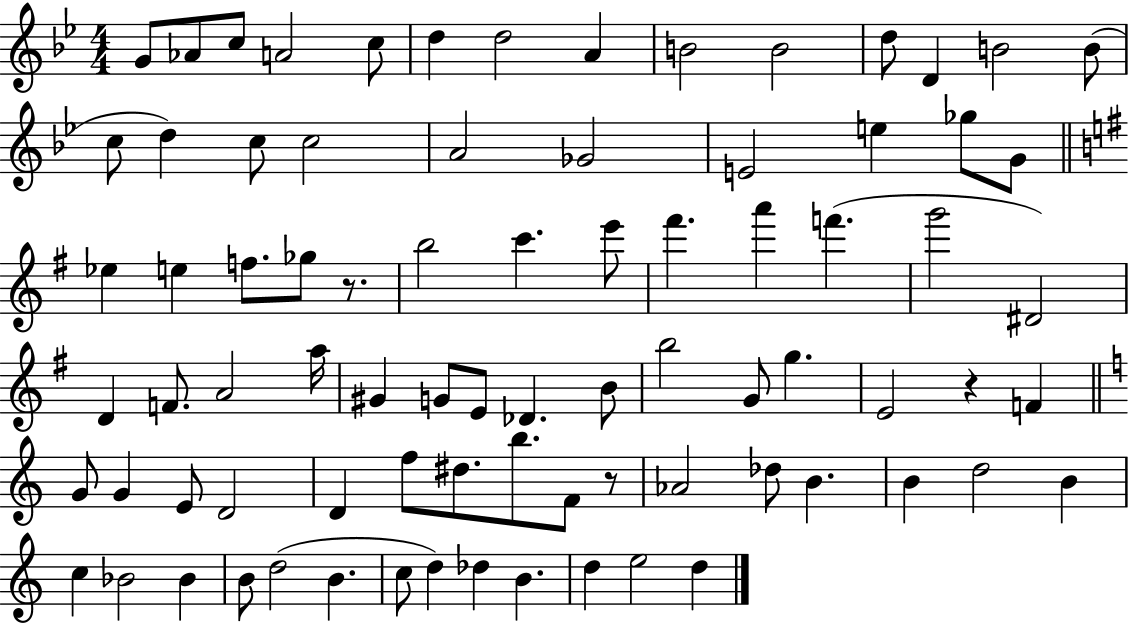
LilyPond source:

{
  \clef treble
  \numericTimeSignature
  \time 4/4
  \key bes \major
  g'8 aes'8 c''8 a'2 c''8 | d''4 d''2 a'4 | b'2 b'2 | d''8 d'4 b'2 b'8( | \break c''8 d''4) c''8 c''2 | a'2 ges'2 | e'2 e''4 ges''8 g'8 | \bar "||" \break \key g \major ees''4 e''4 f''8. ges''8 r8. | b''2 c'''4. e'''8 | fis'''4. a'''4 f'''4.( | g'''2 dis'2) | \break d'4 f'8. a'2 a''16 | gis'4 g'8 e'8 des'4. b'8 | b''2 g'8 g''4. | e'2 r4 f'4 | \break \bar "||" \break \key c \major g'8 g'4 e'8 d'2 | d'4 f''8 dis''8. b''8. f'8 r8 | aes'2 des''8 b'4. | b'4 d''2 b'4 | \break c''4 bes'2 bes'4 | b'8 d''2( b'4. | c''8 d''4) des''4 b'4. | d''4 e''2 d''4 | \break \bar "|."
}